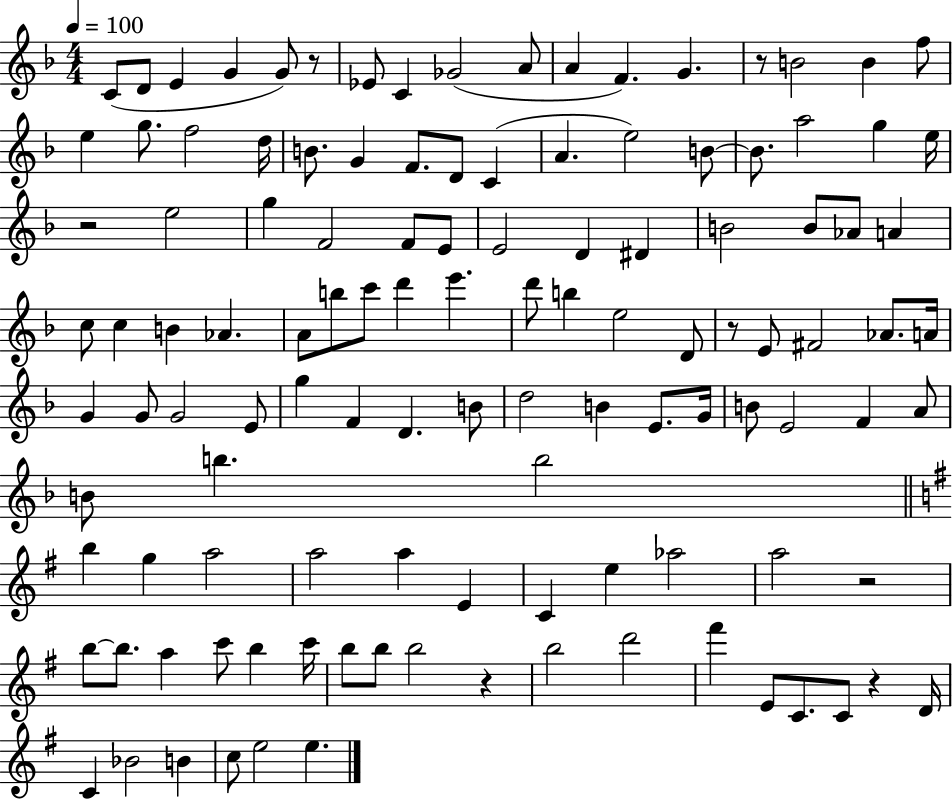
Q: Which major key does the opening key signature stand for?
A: F major